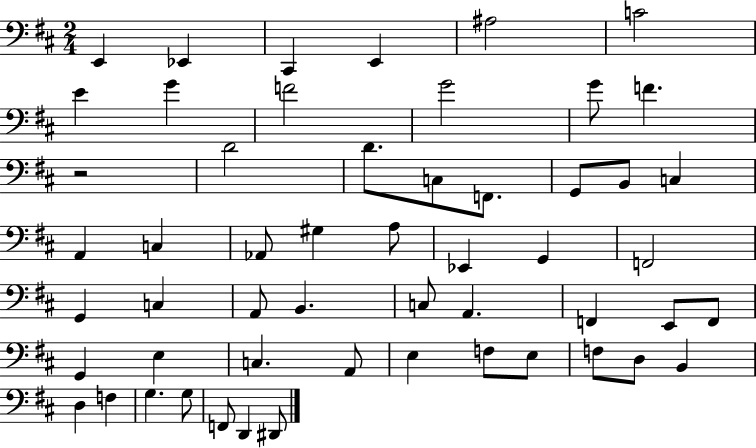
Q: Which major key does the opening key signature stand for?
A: D major